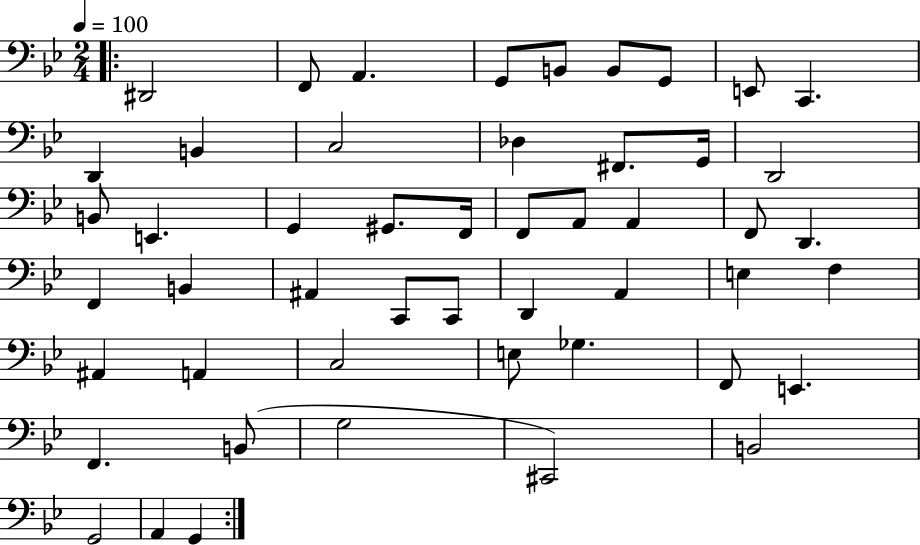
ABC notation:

X:1
T:
M:2/4
L:1/8
Q:1/4=100
K:Bb clef=bass
|: ^D,,4 | F,, A,,3 | G,, =B,, =B,, G,, | =E,, C,,3 |
D,,2 =B,,2 | C,4 | _D,2 ^F,,3/2 G,,/2 | D,,4 |
=B,, =E,,3 | G,,2 ^G,,3/2 F,,/2 | F,, A,, A,,2 | F,, D,,3 |
F,,2 =B,,2 | ^A,,2 C,, C,, | D,,2 A,,2 | =E,2 F,2 |
^A,,2 =A,,2 | C,4 | =E, _G,3 | F,, =E,,3 |
F,,3 (=B,, | G,4 | ^C,,4) | =B,,4 |
G,,4 | A,,2 G,,2 :|